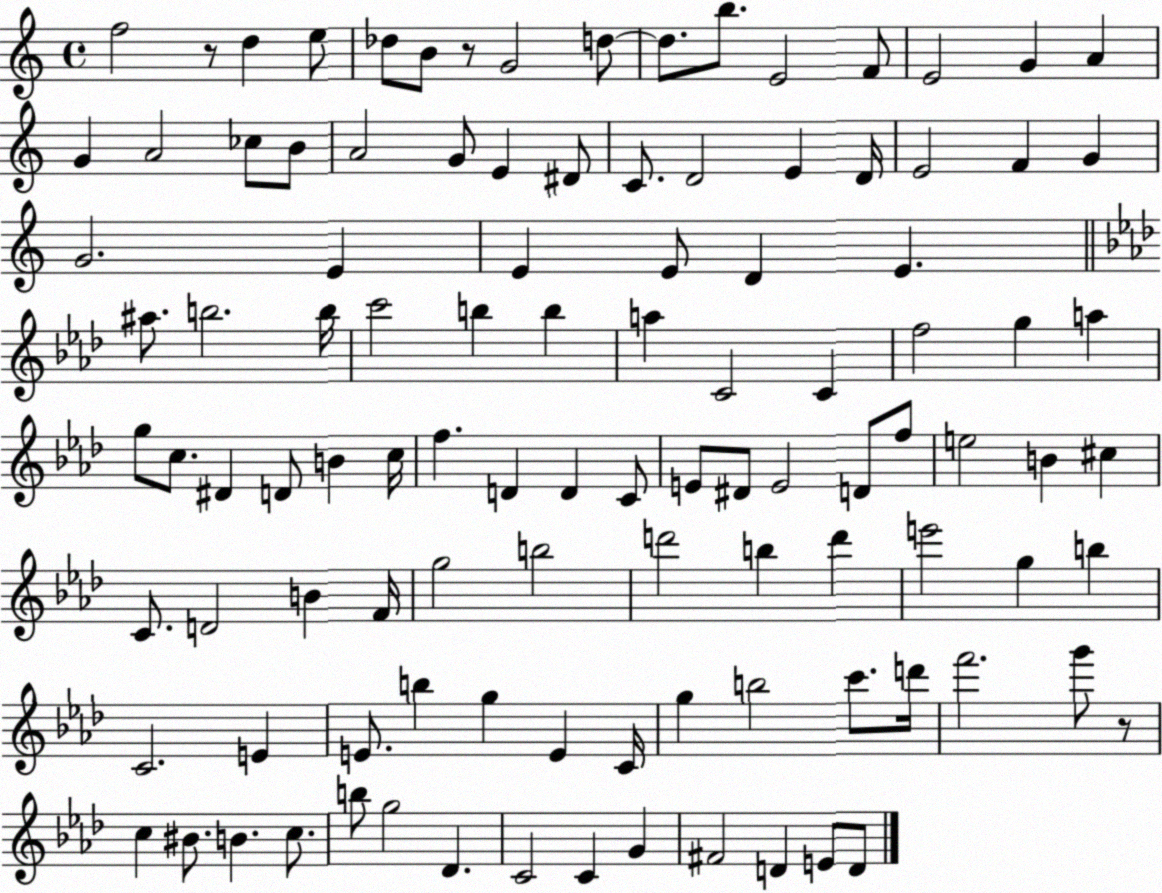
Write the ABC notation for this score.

X:1
T:
M:C
L:1/8
K:C
f4 z d2 e | _d B z G4 =d- | d3/2 b3/2 E4 F | E4 G2 A2 |
G2 A4 _c B | A4 G E2 ^D | C3/2 D4 E2 D/2 | E4 F2 G2 |
G6 E2 | E2 E D2 E3 ||
K:Ab
^a3/2 =b6 =b/2 | c'4 =b2 =b2 | =a2 C4 C2 | f4 g2 =a2 |
g c3/2 ^D2 =D =B2 c/2 | f3 =D2 =D2 C | =E ^D =E4 =D f | =e4 =B2 ^c2 |
C3/2 =D4 =B2 F/2 | g4 =b4 | =d'4 =b2 =d'2 | =e'4 g2 =b2 |
C6 =E2 | =E3/2 =b2 g2 =E2 C/2 | g2 =b4 c'3/2 =d'/2 | f'6 g' z |
c2 ^B3/2 =B3 c3/2 | =b g4 D3 | C4 C2 G2 | ^F4 =D2 =E =D |]